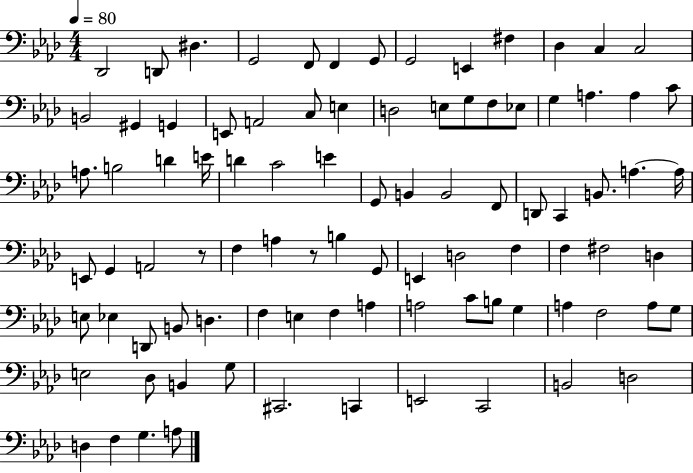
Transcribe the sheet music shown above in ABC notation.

X:1
T:
M:4/4
L:1/8
Q:1/4=80
K:Ab clef=bass
D,,4 =D,, ^D,3 | G,,4 F,, F,,2 G,, | G,,4 =E,,2 ^F,2 | D,2 C,2 C,4 |
=B,,4 ^G,,2 =G,,2 | =E,, =A,,4 C, =E,2 | =D,4 =E, G, F, _E, | G,2 =A,3 =A,2 C |
=A,3/2 =B,4 =D2 =E/2 | =D2 C4 =E2 | G,, =B,,2 =B,,4 F,, | =D,, C,,2 =B,,3/2 =A,3- =A,/2 |
=E,, G,,2 =A,,4 z | F,2 =A,2 z =B,2 G,, | =E,,2 =D,4 F,2 | F,2 ^F,4 =D,2 |
=E, _E,2 =D,, =B,, =D,3 | F,2 =E,2 F,2 =A,2 | =A,4 C =B, G,2 | =A,2 F,4 =A, G, |
=E,4 D, =B,,2 G, | ^C,,6 =C,,2 | =E,,4 C,,4 | =B,,4 =D,4 |
=D,2 F,2 G,3 =A, |]